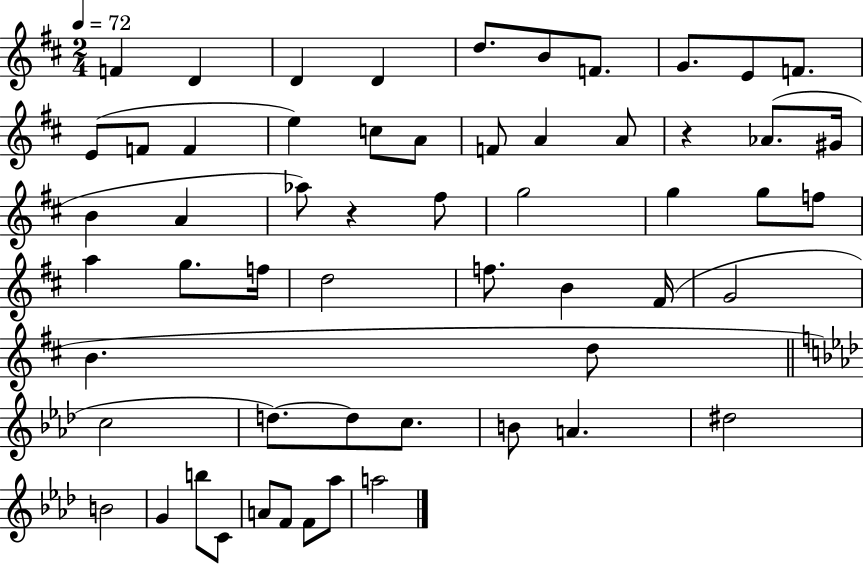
{
  \clef treble
  \numericTimeSignature
  \time 2/4
  \key d \major
  \tempo 4 = 72
  f'4 d'4 | d'4 d'4 | d''8. b'8 f'8. | g'8. e'8 f'8. | \break e'8( f'8 f'4 | e''4) c''8 a'8 | f'8 a'4 a'8 | r4 aes'8.( gis'16 | \break b'4 a'4 | aes''8) r4 fis''8 | g''2 | g''4 g''8 f''8 | \break a''4 g''8. f''16 | d''2 | f''8. b'4 fis'16( | g'2 | \break b'4. d''8 | \bar "||" \break \key aes \major c''2 | d''8.~) d''8 c''8. | b'8 a'4. | dis''2 | \break b'2 | g'4 b''8 c'8 | a'8 f'8 f'8 aes''8 | a''2 | \break \bar "|."
}